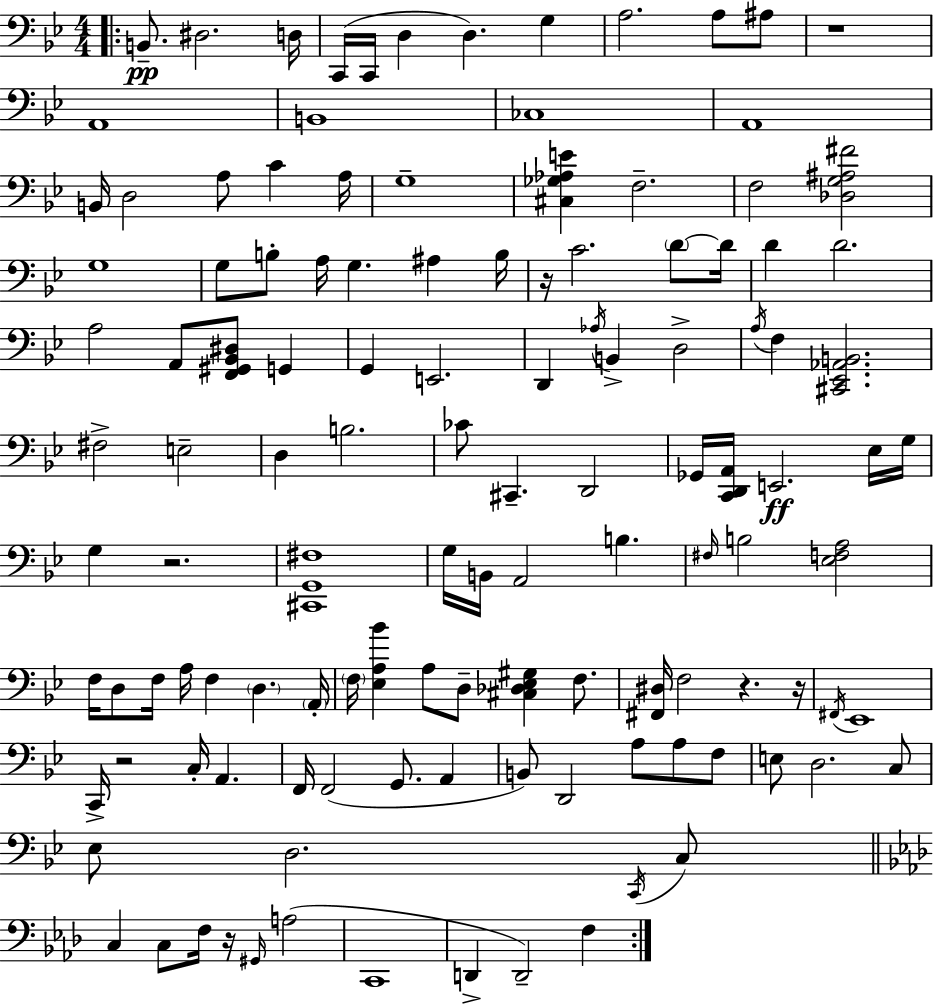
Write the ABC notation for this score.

X:1
T:
M:4/4
L:1/8
K:Gm clef=bass
|: !pp!!tenuto!=B,,3/2 ^D,6 =D,/2 | (C,,/2 C,,/2 D,2 D,3) G,2 | A,6 A, ^A, | z8 |
A,,8 | =B,,8 | _C,8 | A,,8 |
=B,,/2 D,4 A, C2 A,/2 | !tenuto!G,8 | [^C,_G,_A,=E]2 !tenuto!F,6 | F,4 [_D,G,^A,^F]4 |
G,8 | G, .=B, A,/2 G,3 ^A,2 =B,/2 | z/2 C6 D- D/2 | D2 D6 |
A,4 A,, [F,,^G,,B,,^D,] =G,,2 | G,,2 =E,,6 | D,,2 {/_A,/2} !accent!=B,,2 !accent!D,4 | {/A,/2} F,2 [^C,,E,,_A,,=B,,]6 |
!accent!^F,4 !tenuto!=E,4 | D,2 =B,6 | _C !tenuto!^C,,3 D,,4 | _G,,/2 [C,,D,,A,,]/2 !ff!=E,,6 _E,/2 =G,/2 |
G,2 z6 | [^C,,G,,^F,]8 | G,/2 =B,,/2 A,,4 =B,3 | {^F,/2} =B,4 [E,=F,A,]4 |
F,/2 D, F,/2 A,/2 F,2 D,3 .A,,/2 | F,/2 [E,A,B]2 A, !tenuto!D, [^C,_D,E,^G,]2 F,3/2 | [^F,,^D,]/2 =F,4 z3 z/2 | {/^F,,/2} E,,8 |
!accent!C,,/2 z4 .C,/2 A,,3 | F,,/2 (F,,4 G,,3/2 A,,2 | =B,,) D,,4 A, A, F, | =E, D,6 C, |
E, D,6 {/C,,/2} C, ||
K:Fm clef=bass
C,2 C, F,/2 z/2 {^G,,/2} (=A,4 | C,,8 | !accent!=D,,2 !tenuto!=D,,4) F,2 :|